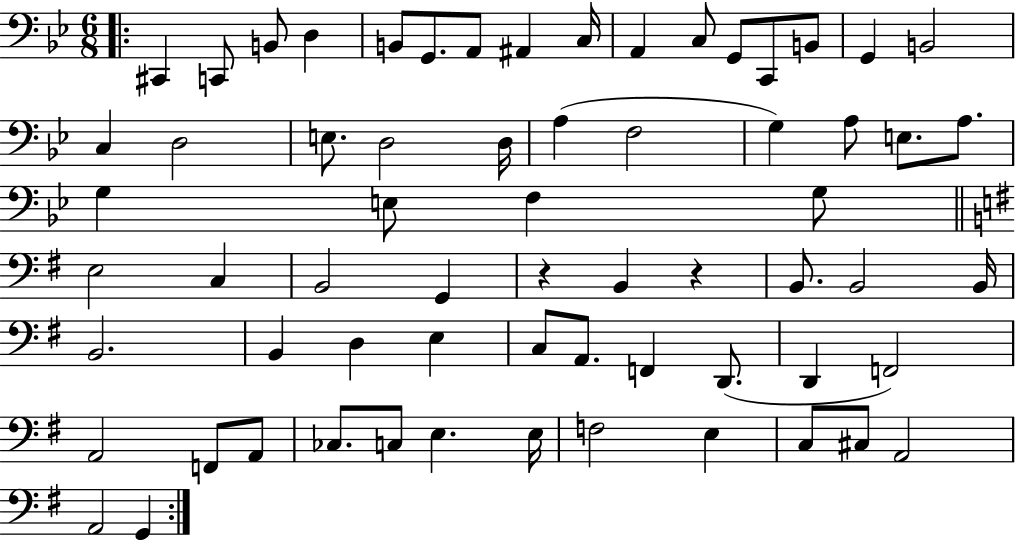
{
  \clef bass
  \numericTimeSignature
  \time 6/8
  \key bes \major
  \repeat volta 2 { \bar ".|:" cis,4 c,8 b,8 d4 | b,8 g,8. a,8 ais,4 c16 | a,4 c8 g,8 c,8 b,8 | g,4 b,2 | \break c4 d2 | e8. d2 d16 | a4( f2 | g4) a8 e8. a8. | \break g4 e8 f4 g8 | \bar "||" \break \key e \minor e2 c4 | b,2 g,4 | r4 b,4 r4 | b,8. b,2 b,16 | \break b,2. | b,4 d4 e4 | c8 a,8. f,4 d,8.( | d,4 f,2) | \break a,2 f,8 a,8 | ces8. c8 e4. e16 | f2 e4 | c8 cis8 a,2 | \break a,2 g,4 | }
}